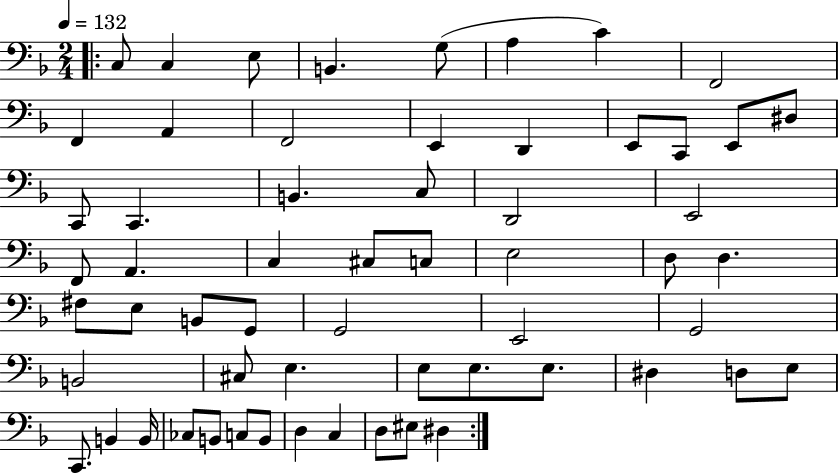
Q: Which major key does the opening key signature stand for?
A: F major